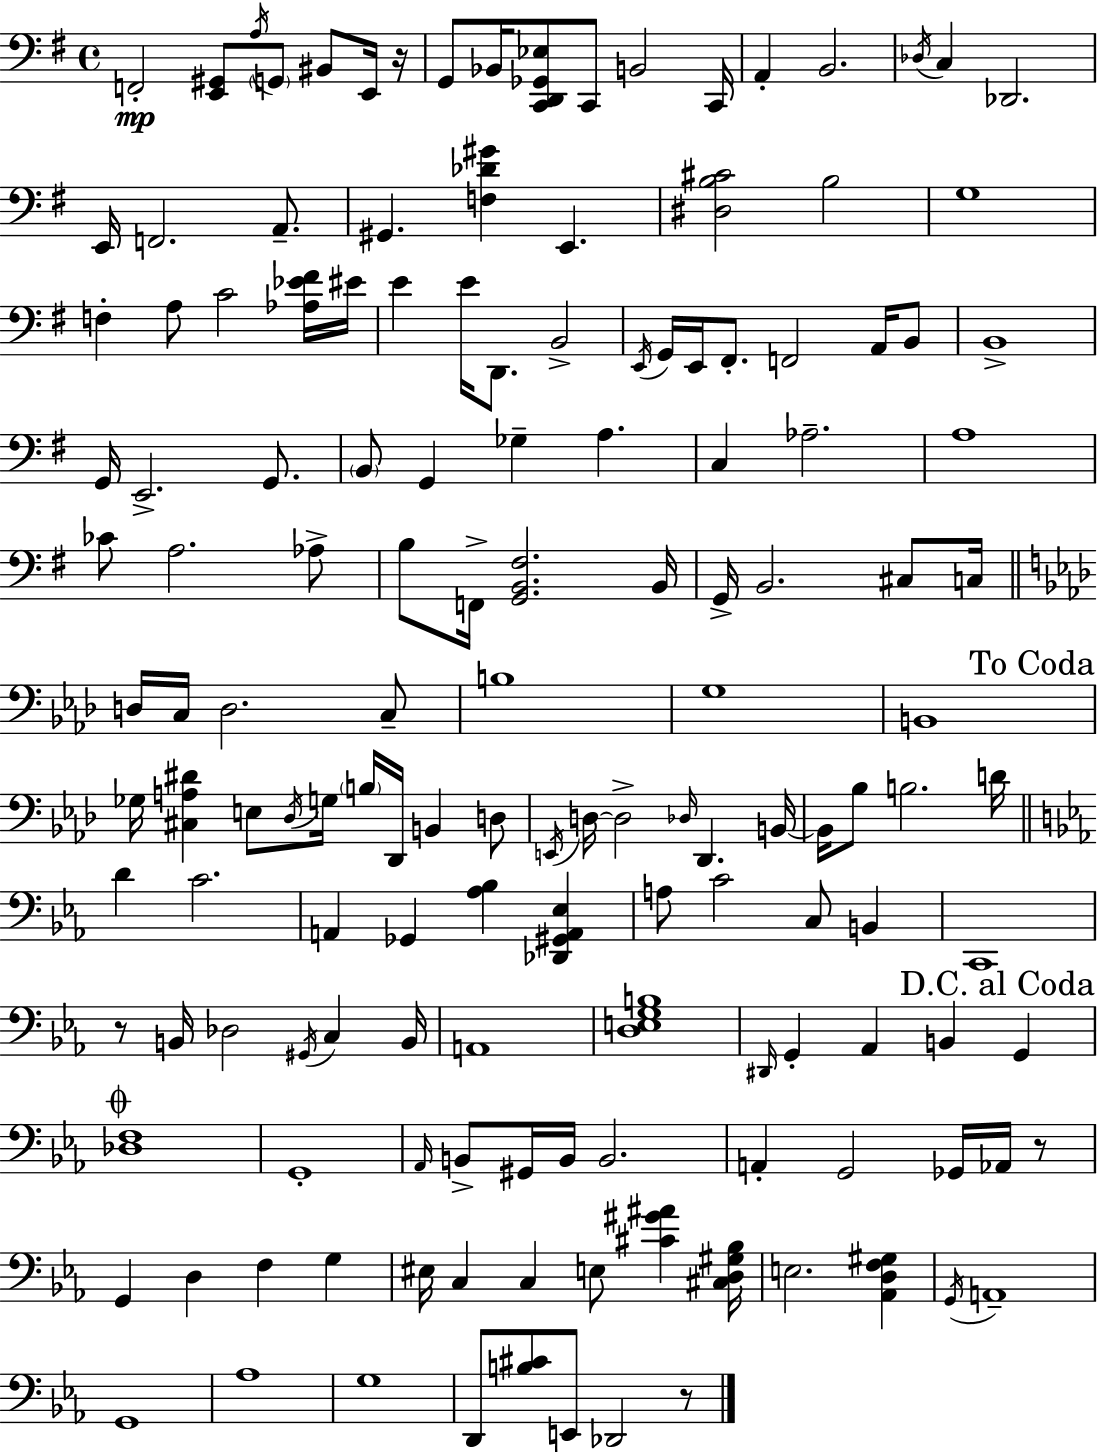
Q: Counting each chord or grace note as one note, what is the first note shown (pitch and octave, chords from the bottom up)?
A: F2